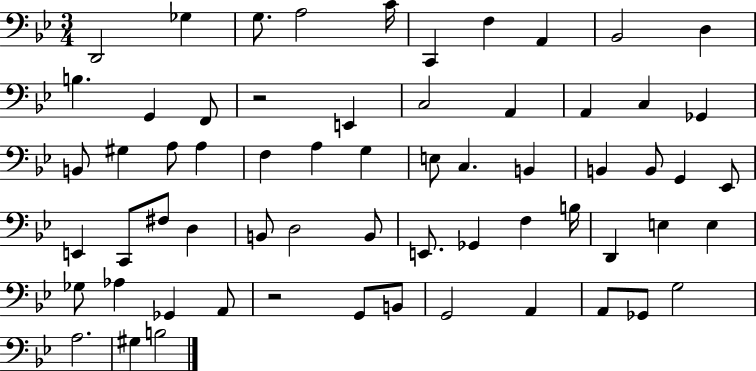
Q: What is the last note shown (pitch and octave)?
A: B3